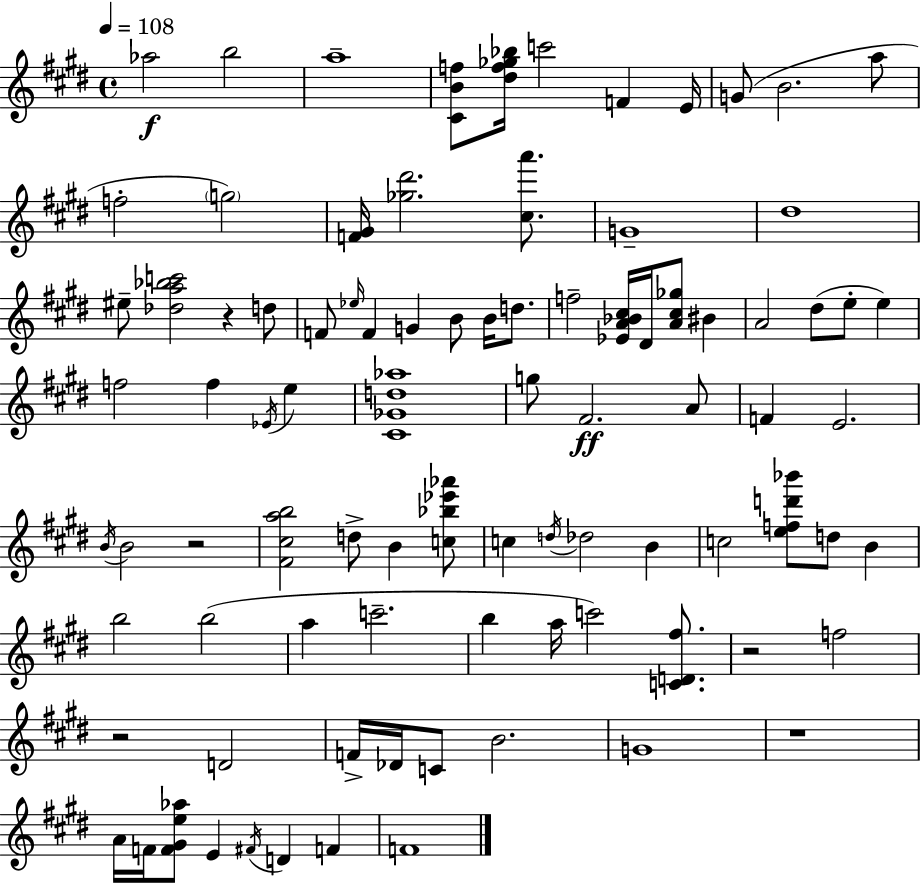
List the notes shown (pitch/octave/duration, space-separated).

Ab5/h B5/h A5/w [C#4,B4,F5]/e [D#5,F5,Gb5,Bb5]/s C6/h F4/q E4/s G4/e B4/h. A5/e F5/h G5/h [F4,G#4]/s [Gb5,D#6]/h. [C#5,A6]/e. G4/w D#5/w E#5/e [Db5,A5,Bb5,C6]/h R/q D5/e F4/e {Eb5/s} F4/q G4/q B4/e B4/s D5/e. F5/h [Eb4,A4,Bb4,C#5]/s D#4/s [A4,C#5,Gb5]/e B#4/q A4/h D#5/e E5/e E5/q F5/h F5/q {Eb4/s} E5/q [C#4,Gb4,D5,Ab5]/w G5/e F#4/h. A4/e F4/q E4/h. {B4/s} B4/h R/h [F#4,C#5,A5,B5]/h D5/e B4/q [C5,Bb5,Eb6,Ab6]/e C5/q {D5/s} Db5/h B4/q C5/h [E5,F5,D6,Bb6]/e D5/e B4/q B5/h B5/h A5/q C6/h. B5/q A5/s C6/h [C4,D4,F#5]/e. R/h F5/h R/h D4/h F4/s Db4/s C4/e B4/h. G4/w R/w A4/s F4/s [F4,G#4,E5,Ab5]/e E4/q {F#4/s} D4/q F4/q F4/w